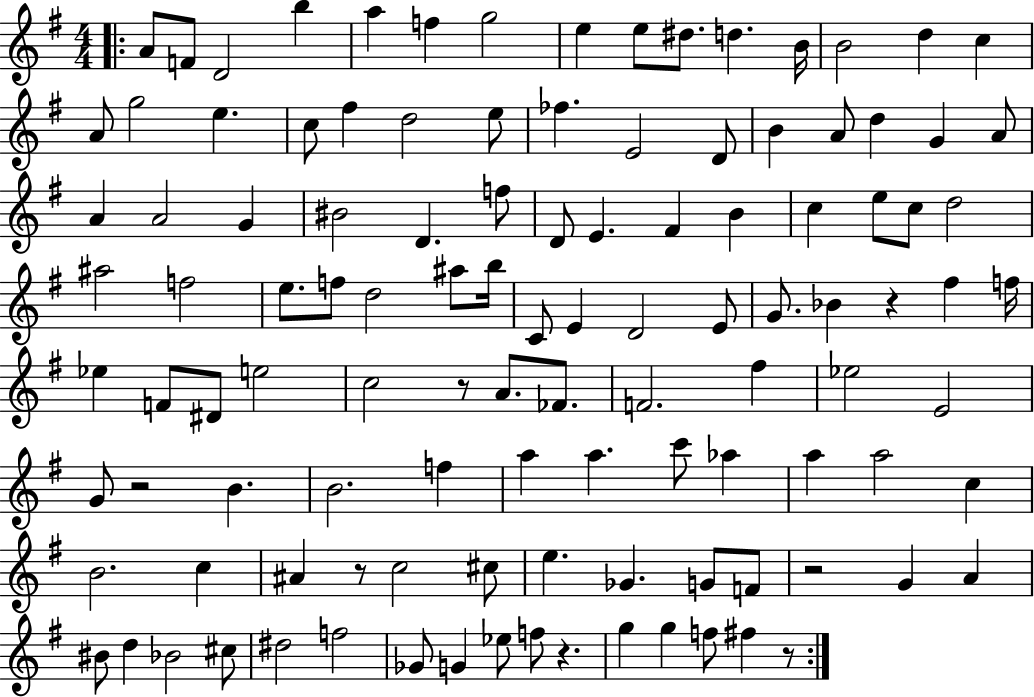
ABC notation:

X:1
T:
M:4/4
L:1/8
K:G
|: A =F D4 b2 | a2 =f2 g4 | e2 e ^d3/2 =d3 B/2 | B4 d2 c2 |
A g4 e3 | c f2 d4 e | _f3 E4 D | B2 A d2 G2 A |
A2 A4 G2 | ^B4 D3 =f | D E3 F2 B2 | c2 e c d4 |
^a4 =f4 | e3/2 =f d4 ^a b/2 | C E2 D4 E | G3/2 _B2 z2 f2 =f/2 |
_e2 =F ^D =e4 | c4 z A3/2 _F3/2 | =F6 ^f2 | _e4 =E4 |
G z4 B3 | B6 =f2 | a2 a3 c' _a2 | a2 a4 c2 |
B6 c2 | ^A2 z c4 ^c | e3 _G3 =G =F | z4 G2 A2 |
^B d2 _B4 ^c | ^d4 =f4 | _G =G2 _e =f z3 | g2 g2 =f ^f2 z :|